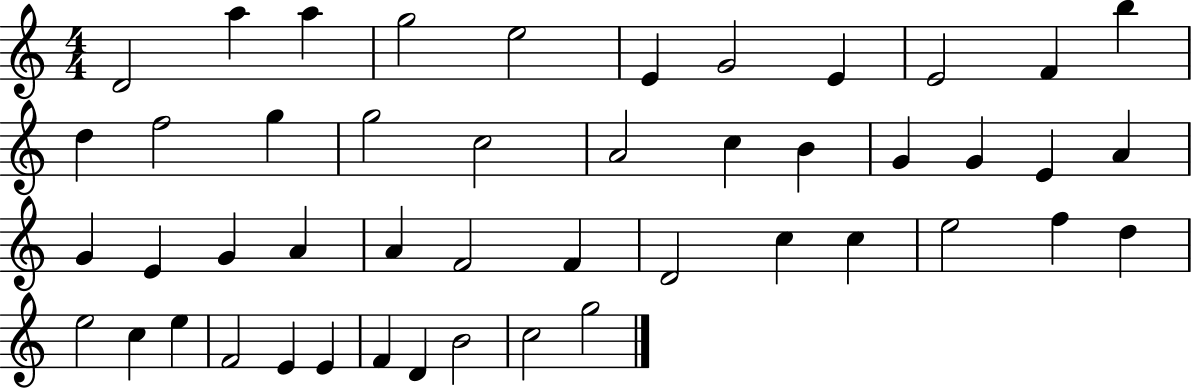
{
  \clef treble
  \numericTimeSignature
  \time 4/4
  \key c \major
  d'2 a''4 a''4 | g''2 e''2 | e'4 g'2 e'4 | e'2 f'4 b''4 | \break d''4 f''2 g''4 | g''2 c''2 | a'2 c''4 b'4 | g'4 g'4 e'4 a'4 | \break g'4 e'4 g'4 a'4 | a'4 f'2 f'4 | d'2 c''4 c''4 | e''2 f''4 d''4 | \break e''2 c''4 e''4 | f'2 e'4 e'4 | f'4 d'4 b'2 | c''2 g''2 | \break \bar "|."
}